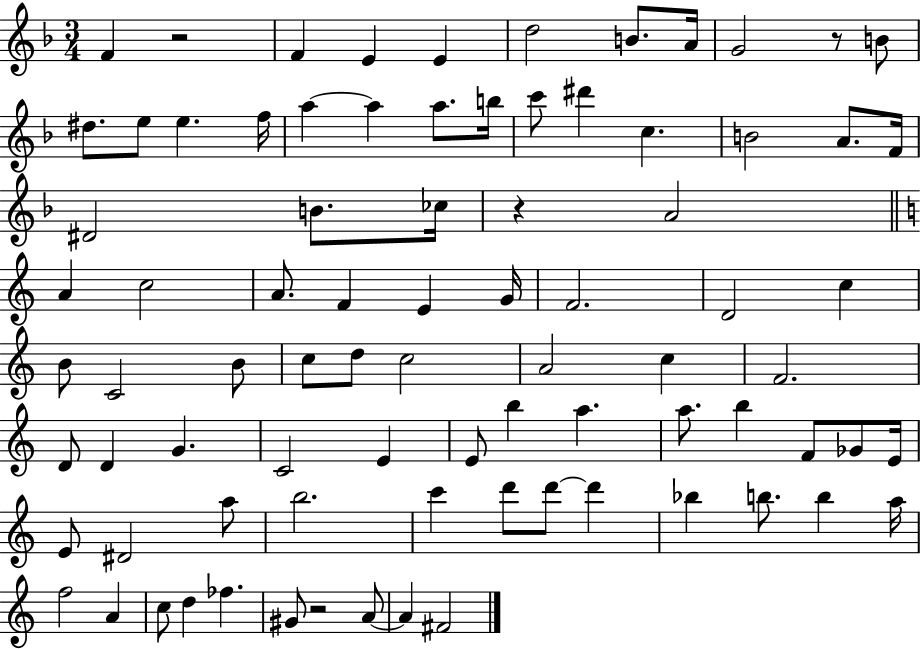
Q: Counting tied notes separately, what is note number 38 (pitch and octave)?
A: C4